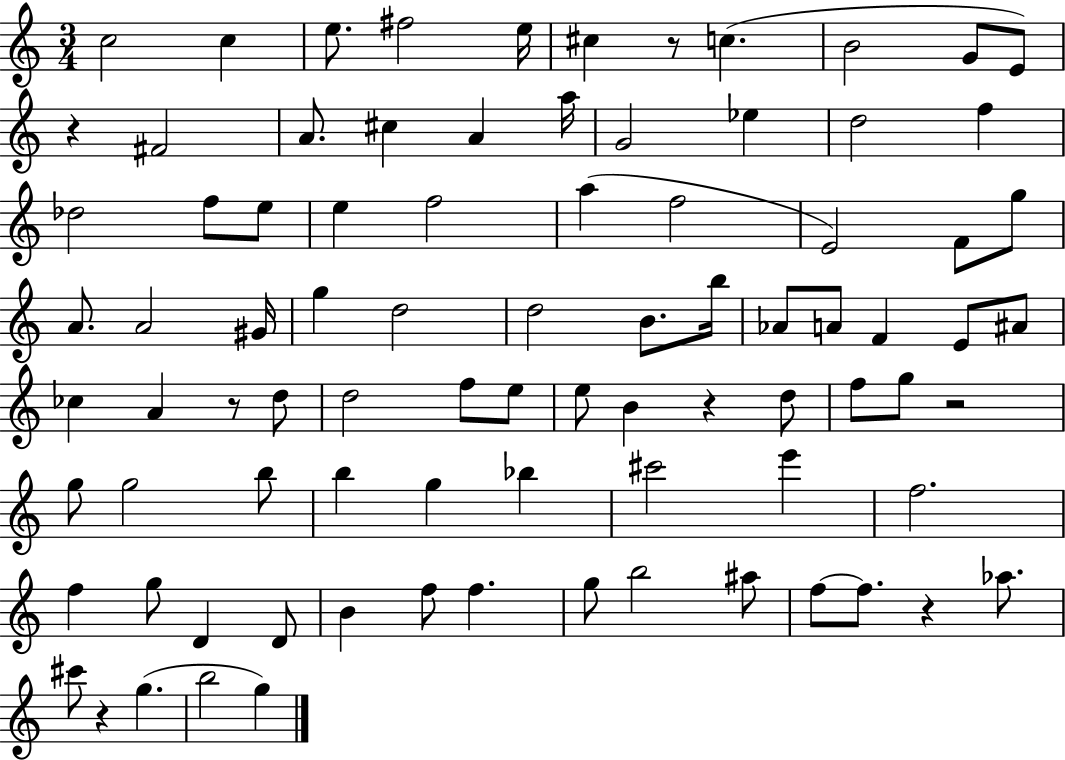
X:1
T:
M:3/4
L:1/8
K:C
c4 c2 | e3/2 ^f4 e/2 | ^c2 z (=c3 | B4 G E) |
z2 ^F4 | A3/2 ^c2 A2 a/2 | G4 _e2 | d4 f2 |
_d4 f e | e2 f4 | (a2 f4 | E4) F g |
A3/2 A4 ^G/2 | g2 d4 | d4 B3/2 b/2 | _A =A F2 E ^A |
_c2 A2 z d | d4 f e | e B2 z2 d | f g z4 |
g g4 b | b2 g2 _b2 | ^c'4 e'2 | f6 |
f2 g D2 D | B2 f f3 | g b4 ^a | f- f3/2 z2 _a3/2 |
^c' z2 (g3 | b4 g2) |]